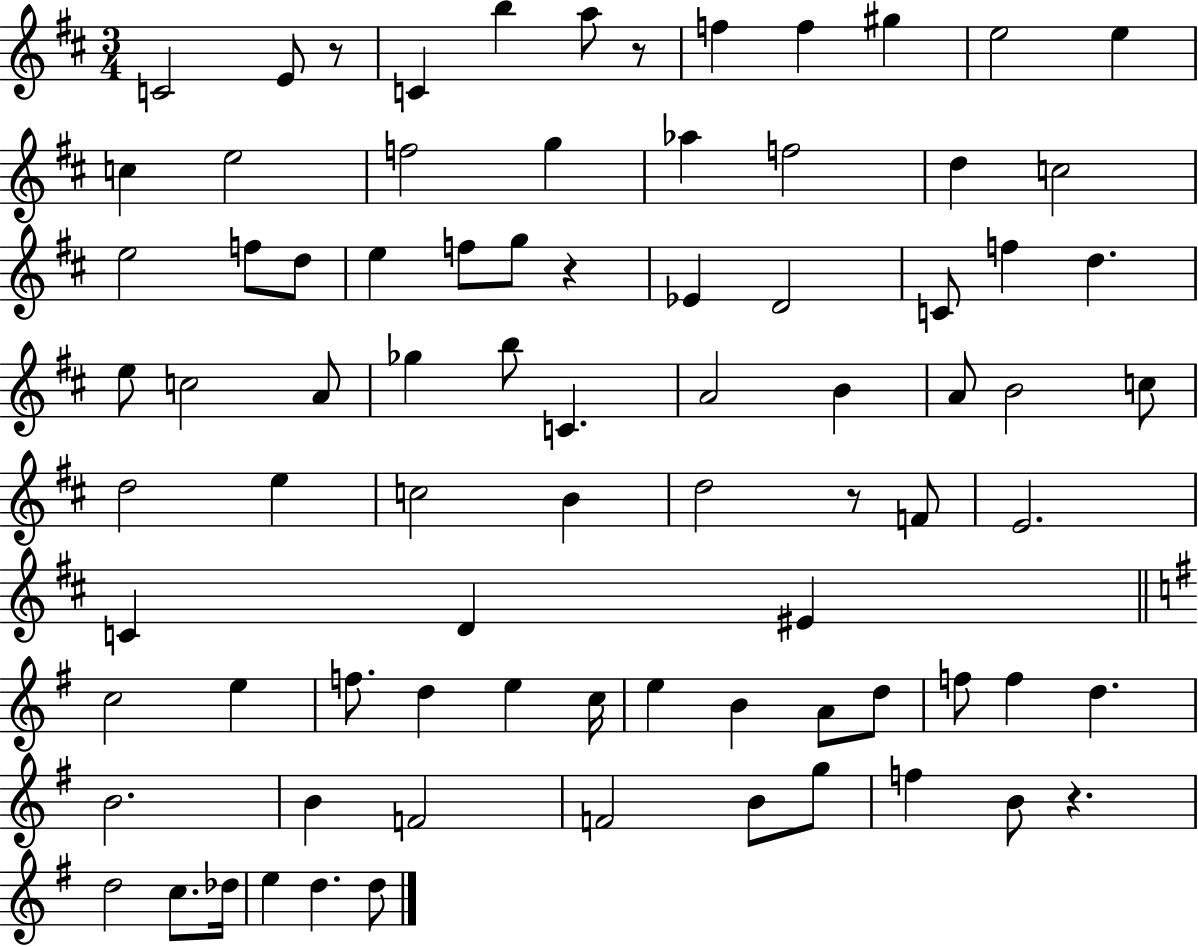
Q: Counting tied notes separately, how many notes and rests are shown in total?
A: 82